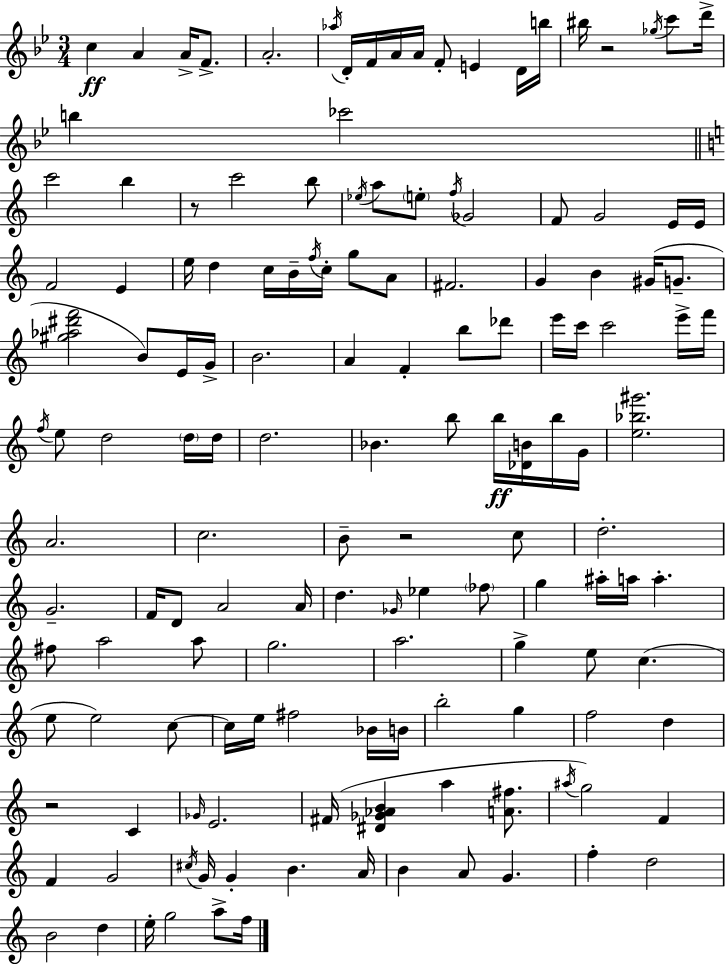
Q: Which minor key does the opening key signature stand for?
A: G minor